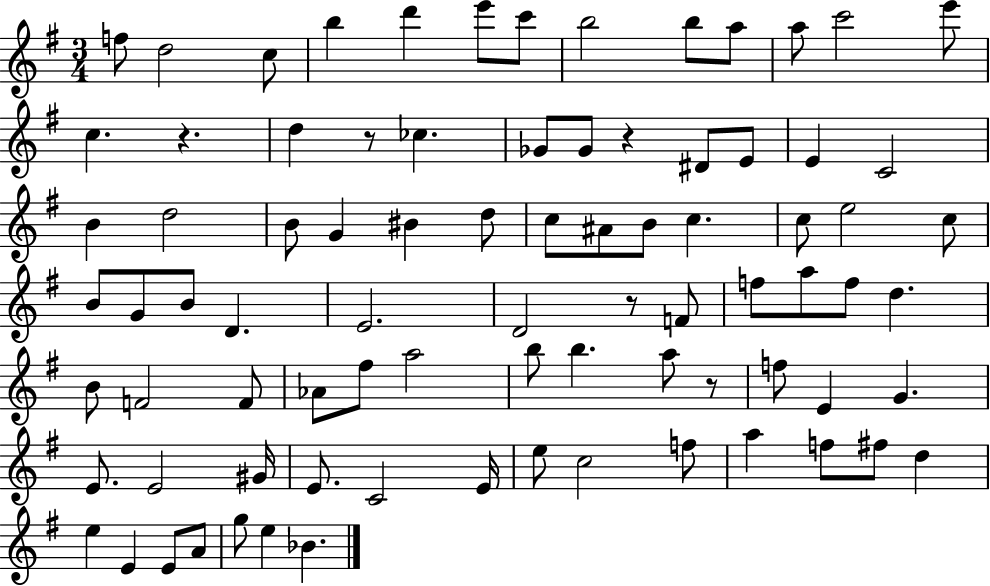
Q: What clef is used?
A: treble